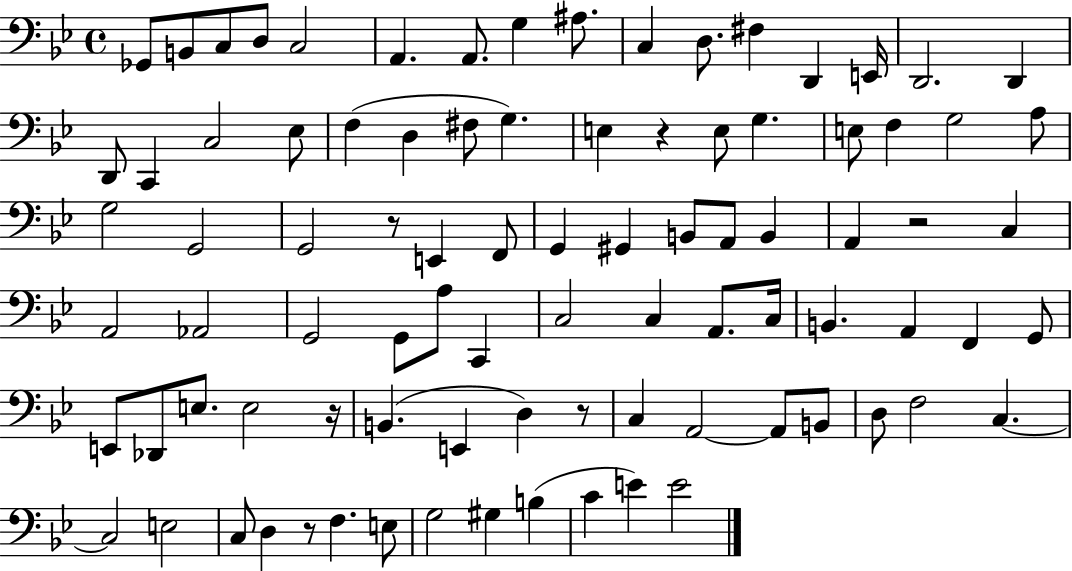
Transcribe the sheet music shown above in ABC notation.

X:1
T:
M:C
L:1/8
K:Bb clef=bass
_G,, =B,, C, D, C,4 | A,,3 A,,3/2 G,2 ^A,3/2 | C,2 D,3/2 ^F,2 D,,2 =E,,/2 | D,,6 D,,2 |
D,, C,,2 C,4 E, | (F,2 D,2 ^F, G,3) | =E,2 z2 =E, G,3 | =E, F,2 G,4 A, |
G,4 G,,4 | G,,4 z =E,,2 F,, | G,,2 ^G,,2 =B,, A,, =B,,2 | A,,2 z4 C,2 |
A,,4 _A,,4 | G,,4 G,, A, C,,2 | C,4 C,2 A,,3/2 C,/2 | =B,,3 A,,2 F,,2 G,, |
=E,, _D,, =E,3/2 =E,4 z/2 | (=B,,3 =E,,2 D,2) z | C,2 A,,4- A,, =B,, | D, F,4 C,3- |
C,4 =E,4 | C, D,2 z F,3 =E, | G,4 ^G,2 (=B,2 | C2 =E2) =E4 |]